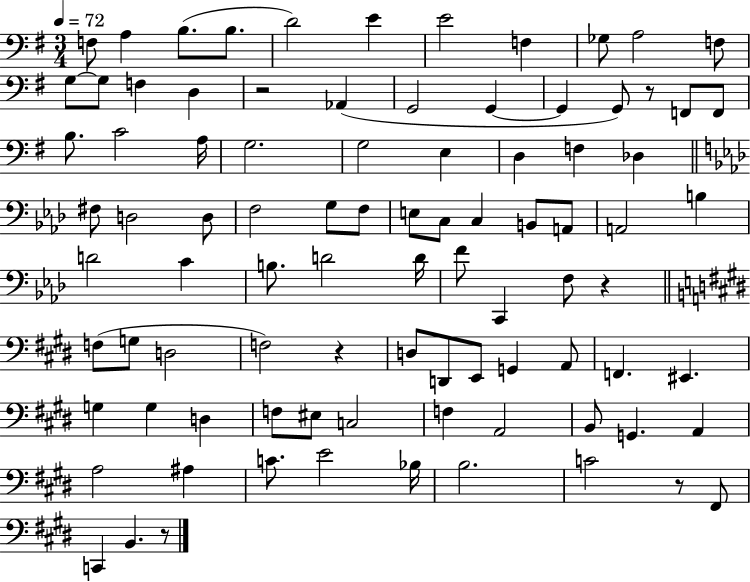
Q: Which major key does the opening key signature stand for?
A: G major